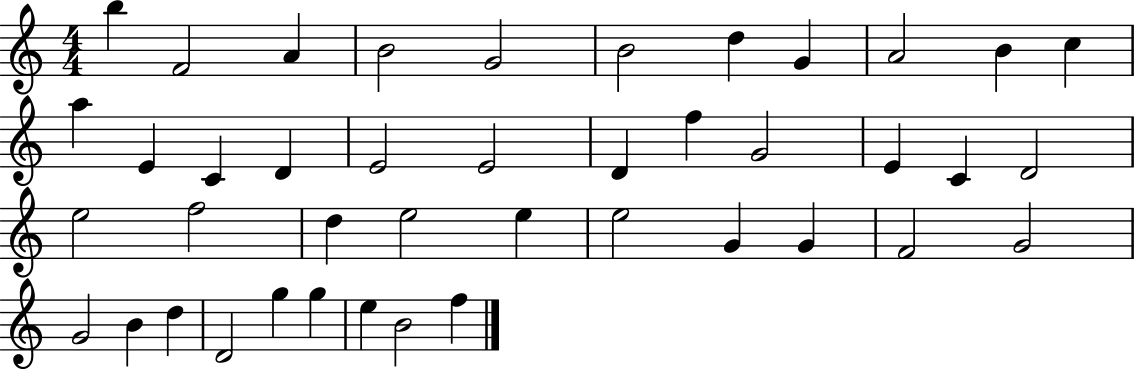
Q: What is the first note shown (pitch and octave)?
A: B5